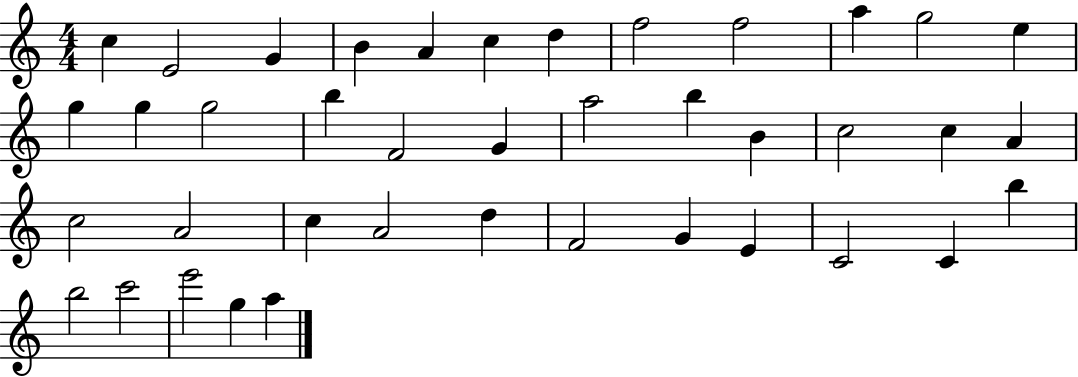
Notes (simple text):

C5/q E4/h G4/q B4/q A4/q C5/q D5/q F5/h F5/h A5/q G5/h E5/q G5/q G5/q G5/h B5/q F4/h G4/q A5/h B5/q B4/q C5/h C5/q A4/q C5/h A4/h C5/q A4/h D5/q F4/h G4/q E4/q C4/h C4/q B5/q B5/h C6/h E6/h G5/q A5/q